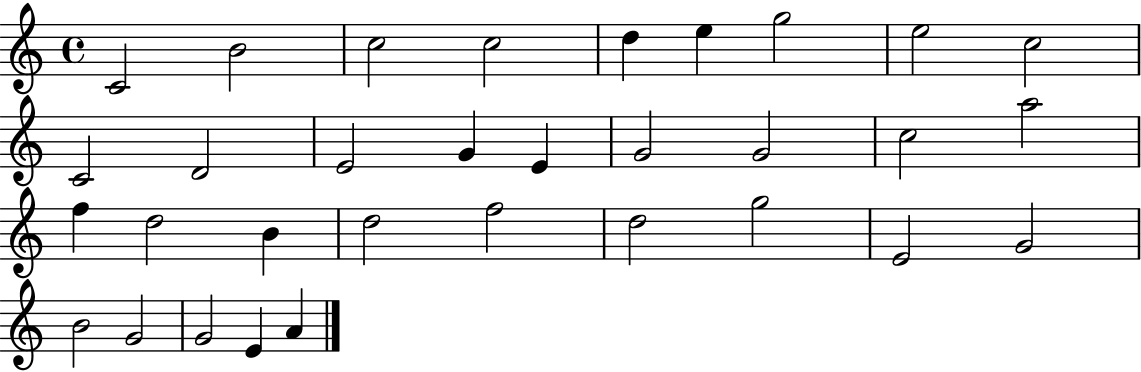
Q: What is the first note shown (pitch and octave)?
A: C4